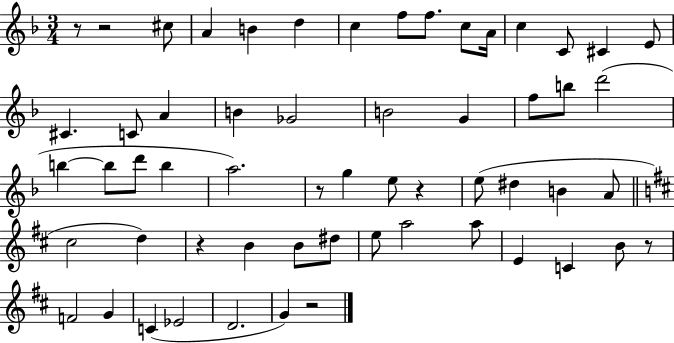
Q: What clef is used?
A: treble